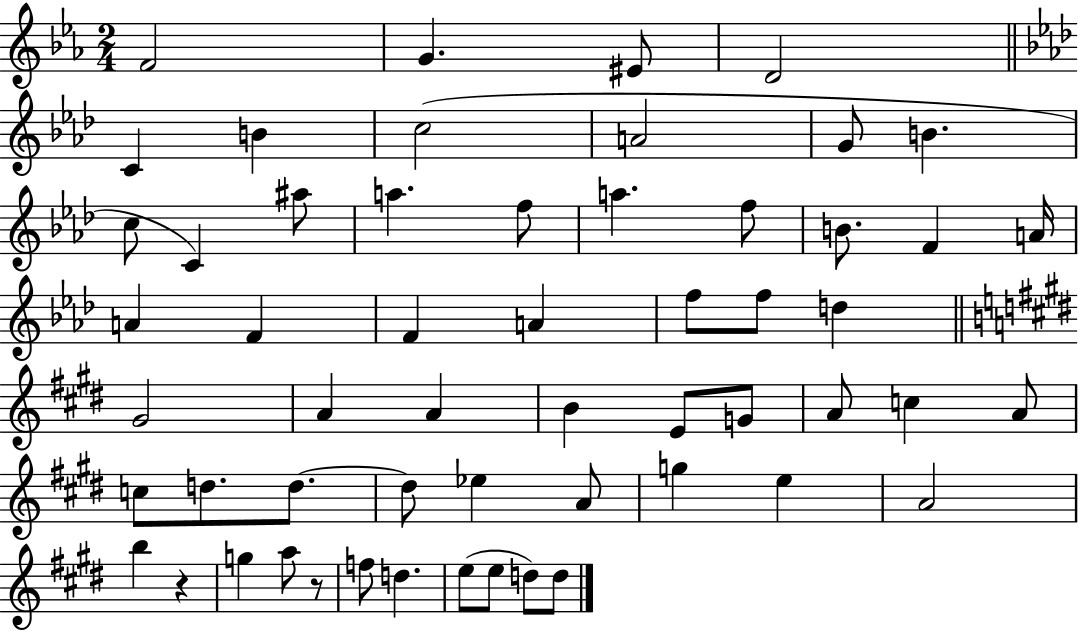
X:1
T:
M:2/4
L:1/8
K:Eb
F4 | G3 ^E | D4 ||
K:Ab
C2 =B2 | (c4 | =A4 | G =B3 |
c C2) ^a | =a3 f | =a3 f | =B3/2 F2 =A/2 |
=A2 F2 | F2 =A2 | f f =d2 ||
K:E
G4 | A2 A2 | B2 E =G | A =c2 A |
=c =d3/2 =d3/2- | =d _e2 A | =g2 e2 | A4 |
b2 z2 | =g2 a z | =f =d3 | (e e =d) =d |]